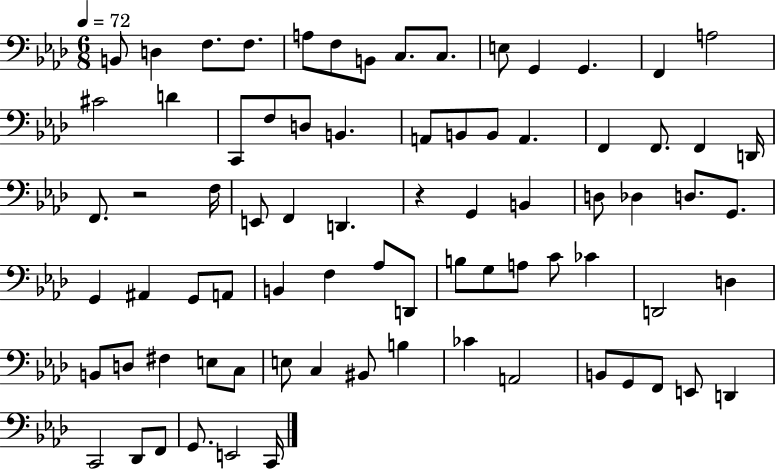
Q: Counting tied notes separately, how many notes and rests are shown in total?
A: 78